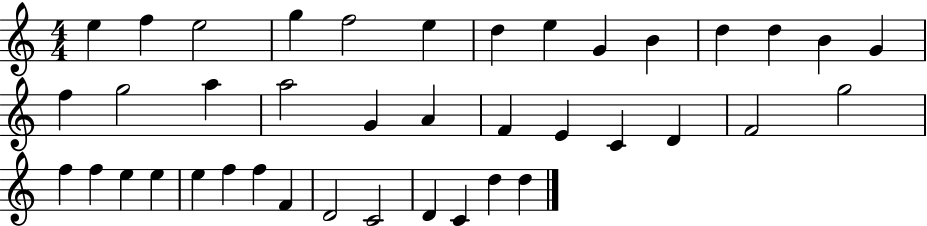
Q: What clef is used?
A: treble